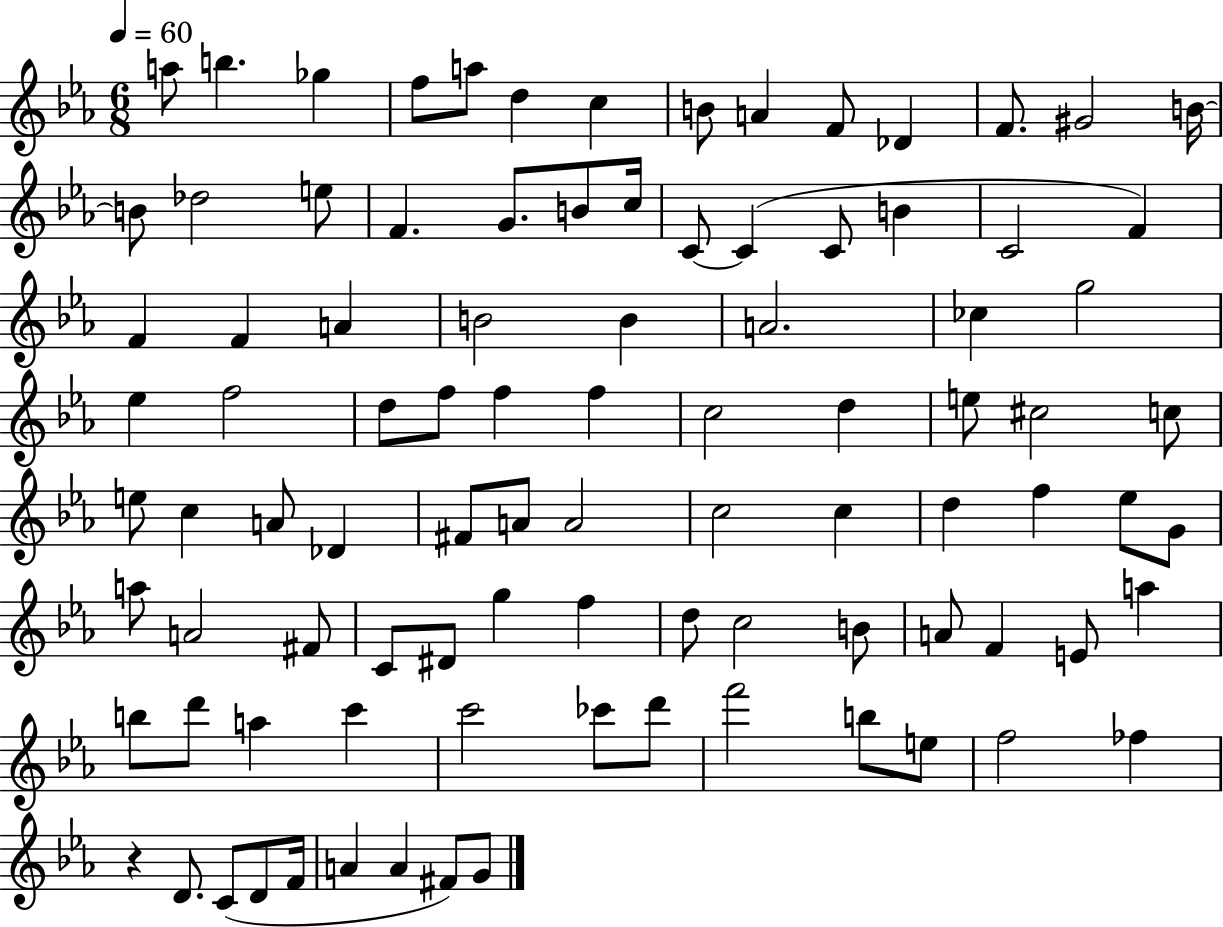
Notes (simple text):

A5/e B5/q. Gb5/q F5/e A5/e D5/q C5/q B4/e A4/q F4/e Db4/q F4/e. G#4/h B4/s B4/e Db5/h E5/e F4/q. G4/e. B4/e C5/s C4/e C4/q C4/e B4/q C4/h F4/q F4/q F4/q A4/q B4/h B4/q A4/h. Cb5/q G5/h Eb5/q F5/h D5/e F5/e F5/q F5/q C5/h D5/q E5/e C#5/h C5/e E5/e C5/q A4/e Db4/q F#4/e A4/e A4/h C5/h C5/q D5/q F5/q Eb5/e G4/e A5/e A4/h F#4/e C4/e D#4/e G5/q F5/q D5/e C5/h B4/e A4/e F4/q E4/e A5/q B5/e D6/e A5/q C6/q C6/h Cb6/e D6/e F6/h B5/e E5/e F5/h Fb5/q R/q D4/e. C4/e D4/e F4/s A4/q A4/q F#4/e G4/e